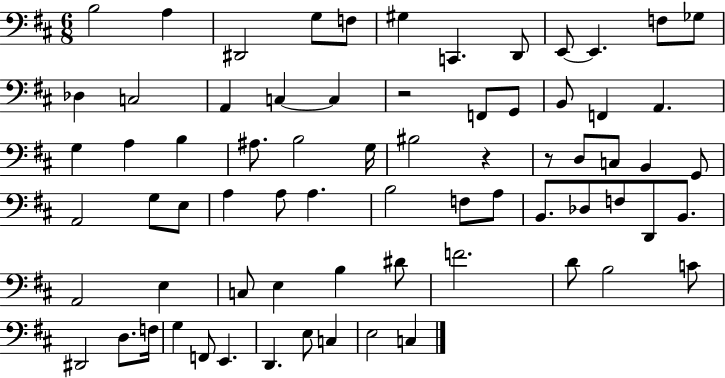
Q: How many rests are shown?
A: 3